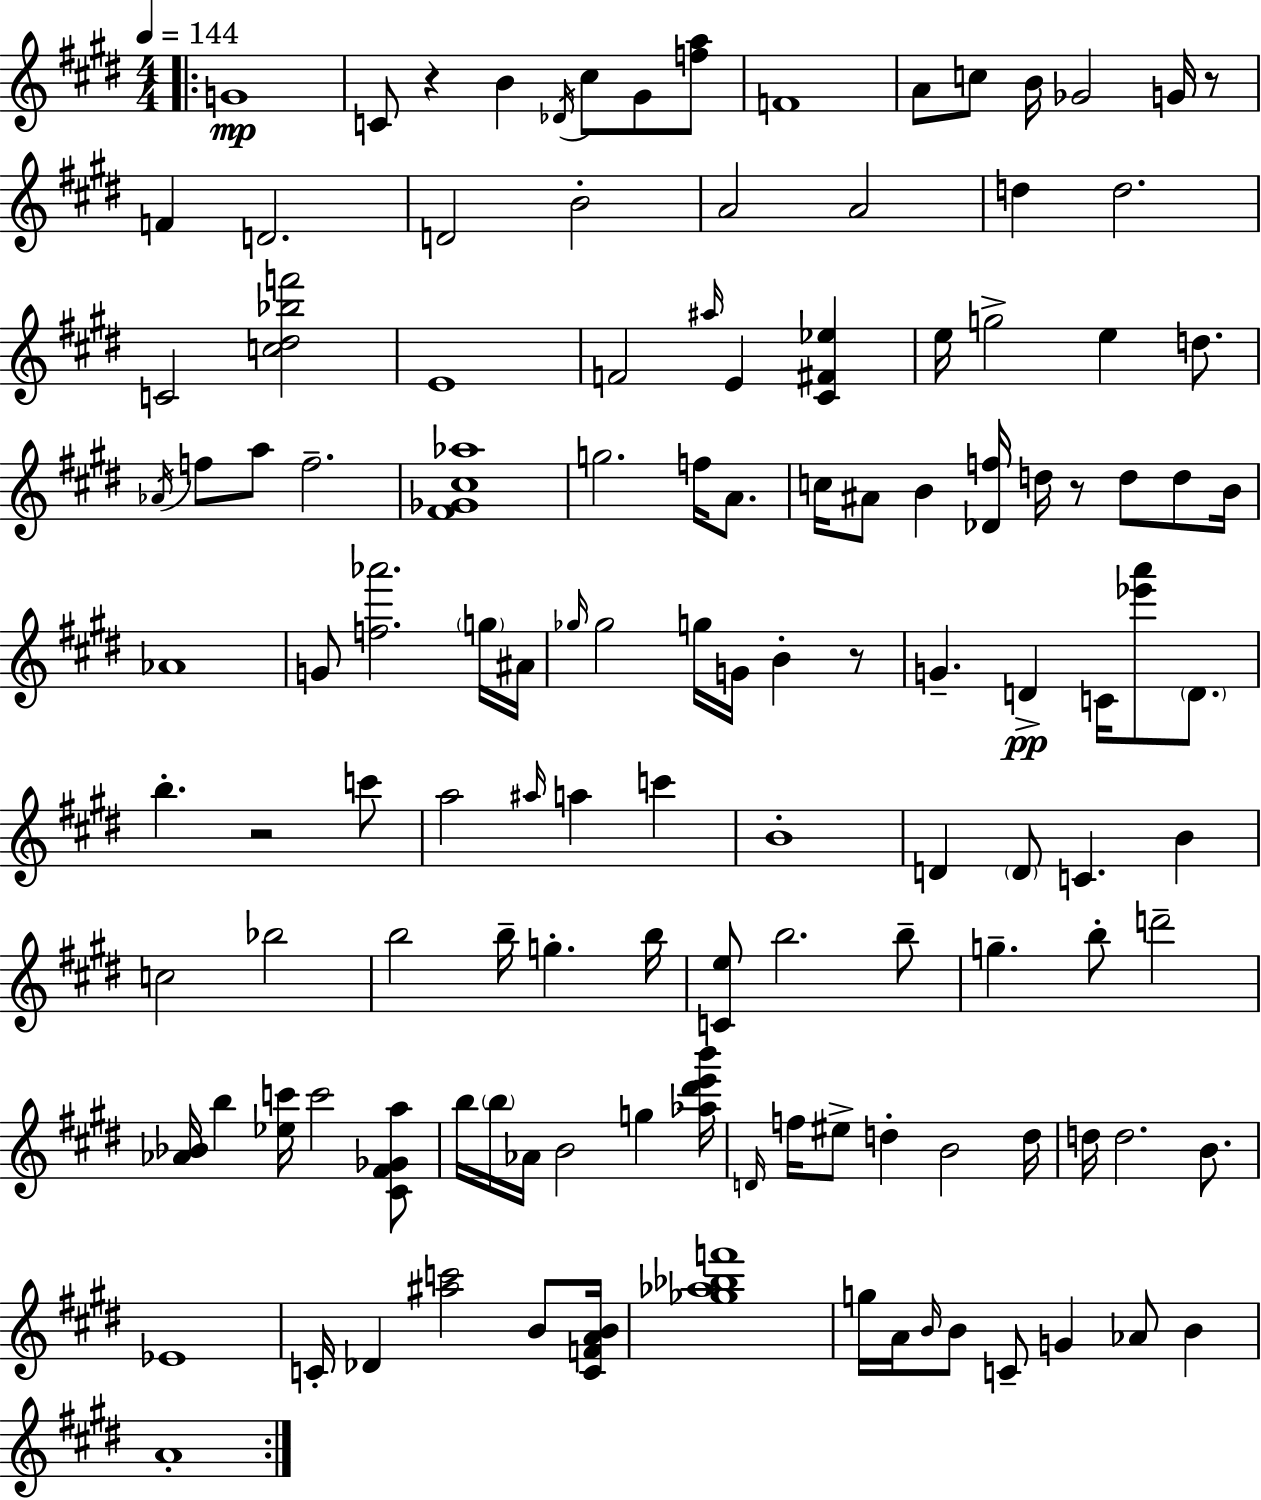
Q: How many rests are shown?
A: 5